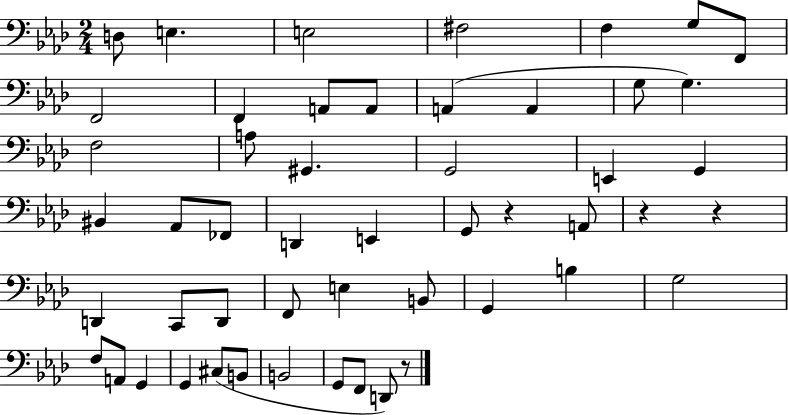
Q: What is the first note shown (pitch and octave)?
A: D3